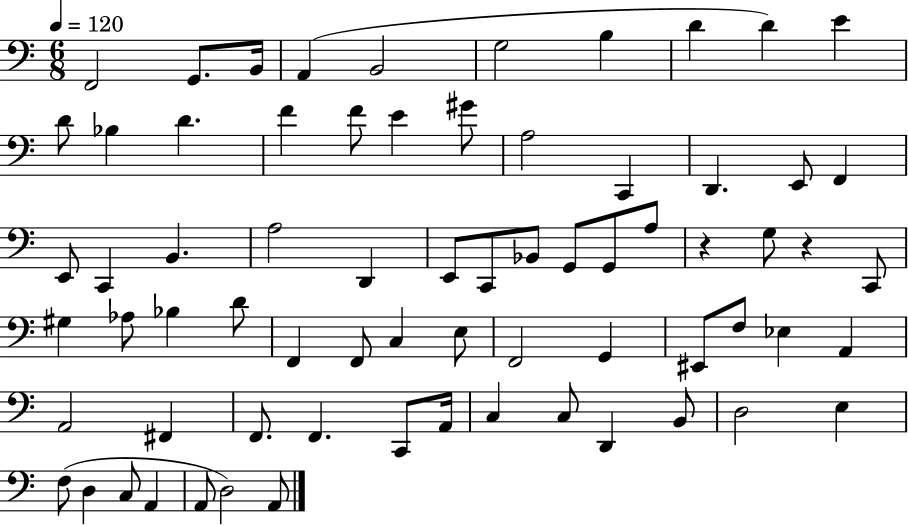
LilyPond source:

{
  \clef bass
  \numericTimeSignature
  \time 6/8
  \key c \major
  \tempo 4 = 120
  f,2 g,8. b,16 | a,4( b,2 | g2 b4 | d'4 d'4) e'4 | \break d'8 bes4 d'4. | f'4 f'8 e'4 gis'8 | a2 c,4 | d,4. e,8 f,4 | \break e,8 c,4 b,4. | a2 d,4 | e,8 c,8 bes,8 g,8 g,8 a8 | r4 g8 r4 c,8 | \break gis4 aes8 bes4 d'8 | f,4 f,8 c4 e8 | f,2 g,4 | eis,8 f8 ees4 a,4 | \break a,2 fis,4 | f,8. f,4. c,8 a,16 | c4 c8 d,4 b,8 | d2 e4 | \break f8( d4 c8 a,4 | a,8 d2) a,8 | \bar "|."
}